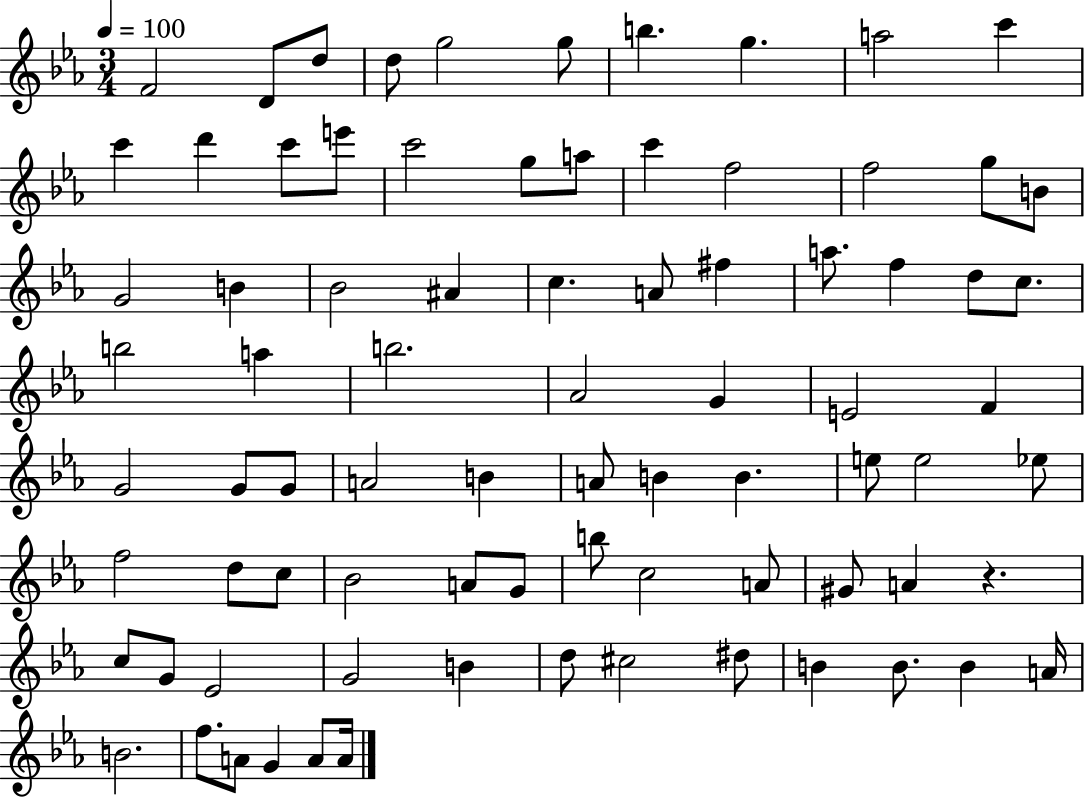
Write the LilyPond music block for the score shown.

{
  \clef treble
  \numericTimeSignature
  \time 3/4
  \key ees \major
  \tempo 4 = 100
  f'2 d'8 d''8 | d''8 g''2 g''8 | b''4. g''4. | a''2 c'''4 | \break c'''4 d'''4 c'''8 e'''8 | c'''2 g''8 a''8 | c'''4 f''2 | f''2 g''8 b'8 | \break g'2 b'4 | bes'2 ais'4 | c''4. a'8 fis''4 | a''8. f''4 d''8 c''8. | \break b''2 a''4 | b''2. | aes'2 g'4 | e'2 f'4 | \break g'2 g'8 g'8 | a'2 b'4 | a'8 b'4 b'4. | e''8 e''2 ees''8 | \break f''2 d''8 c''8 | bes'2 a'8 g'8 | b''8 c''2 a'8 | gis'8 a'4 r4. | \break c''8 g'8 ees'2 | g'2 b'4 | d''8 cis''2 dis''8 | b'4 b'8. b'4 a'16 | \break b'2. | f''8. a'8 g'4 a'8 a'16 | \bar "|."
}